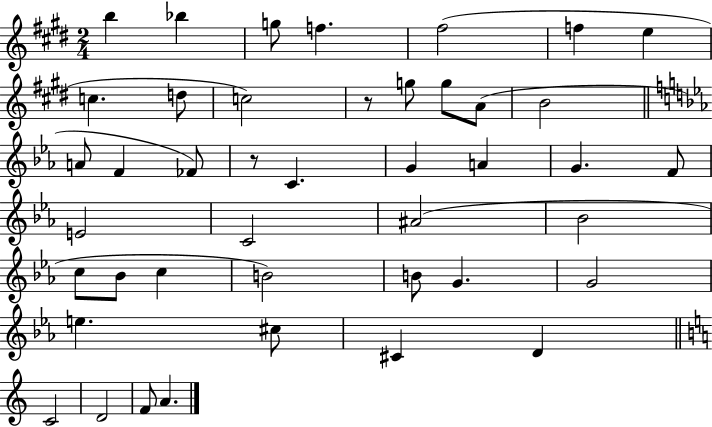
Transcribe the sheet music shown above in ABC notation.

X:1
T:
M:2/4
L:1/8
K:E
b2 _b2 | =g =f3 | (f4 | =f2 e2 |
=c3 =d | =c4) | z =g =g (A | B4 ||
K:Eb
=A F2 _F) | z C3 | G2 =A2 | G3 F |
=E4 | C4 | (^A4 | B4 |
c B c2 | =B4) | =B G3 | G4 |
=e3 ^c | ^C2 D2 ||
K:C
C4 | D4 | F A3 |]